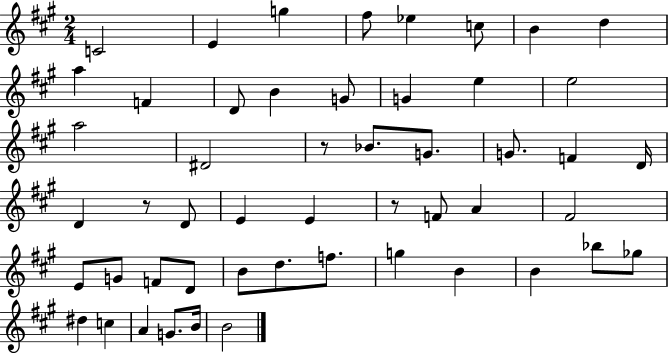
{
  \clef treble
  \numericTimeSignature
  \time 2/4
  \key a \major
  c'2 | e'4 g''4 | fis''8 ees''4 c''8 | b'4 d''4 | \break a''4 f'4 | d'8 b'4 g'8 | g'4 e''4 | e''2 | \break a''2 | dis'2 | r8 bes'8. g'8. | g'8. f'4 d'16 | \break d'4 r8 d'8 | e'4 e'4 | r8 f'8 a'4 | fis'2 | \break e'8 g'8 f'8 d'8 | b'8 d''8. f''8. | g''4 b'4 | b'4 bes''8 ges''8 | \break dis''4 c''4 | a'4 g'8. b'16 | b'2 | \bar "|."
}